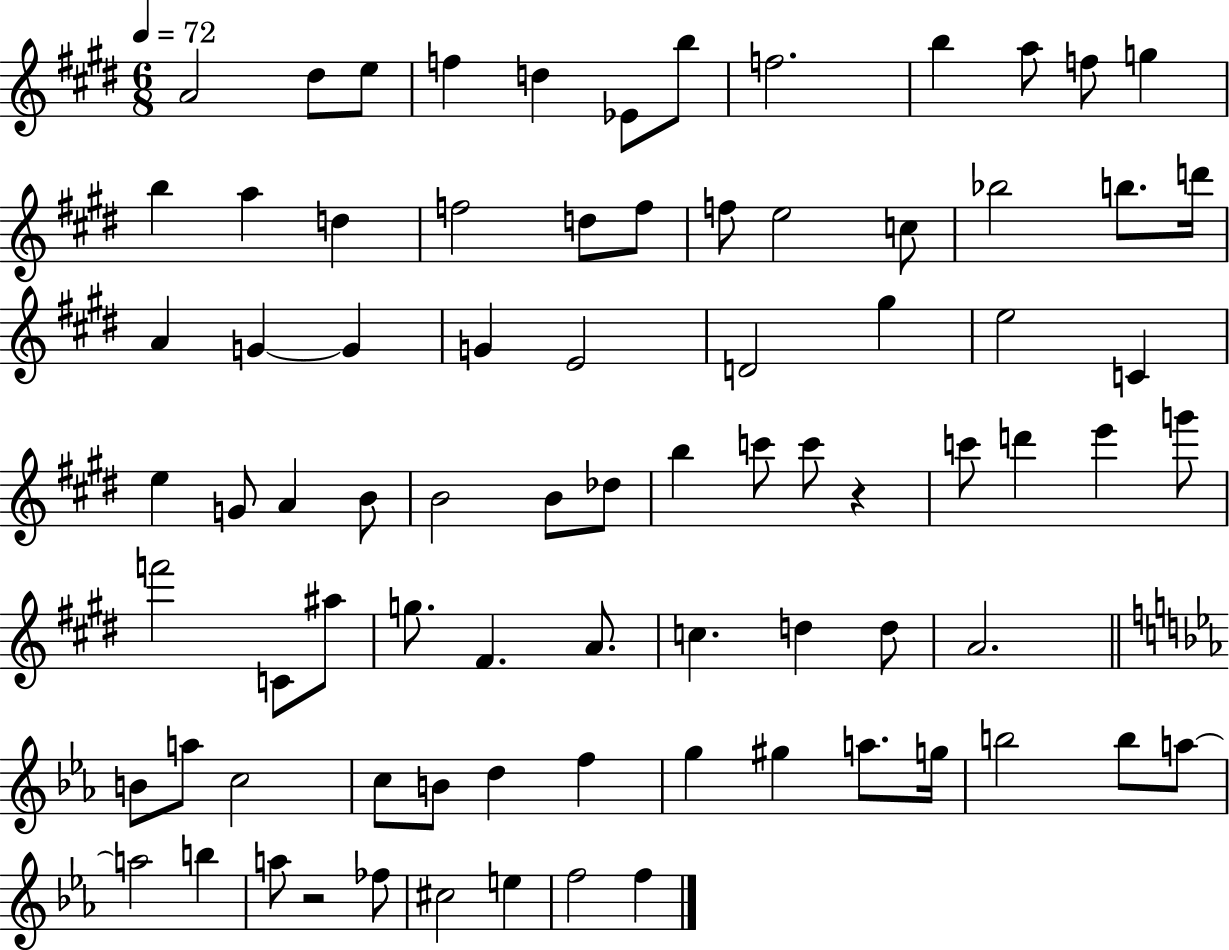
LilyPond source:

{
  \clef treble
  \numericTimeSignature
  \time 6/8
  \key e \major
  \tempo 4 = 72
  a'2 dis''8 e''8 | f''4 d''4 ees'8 b''8 | f''2. | b''4 a''8 f''8 g''4 | \break b''4 a''4 d''4 | f''2 d''8 f''8 | f''8 e''2 c''8 | bes''2 b''8. d'''16 | \break a'4 g'4~ g'4 | g'4 e'2 | d'2 gis''4 | e''2 c'4 | \break e''4 g'8 a'4 b'8 | b'2 b'8 des''8 | b''4 c'''8 c'''8 r4 | c'''8 d'''4 e'''4 g'''8 | \break f'''2 c'8 ais''8 | g''8. fis'4. a'8. | c''4. d''4 d''8 | a'2. | \break \bar "||" \break \key ees \major b'8 a''8 c''2 | c''8 b'8 d''4 f''4 | g''4 gis''4 a''8. g''16 | b''2 b''8 a''8~ | \break a''2 b''4 | a''8 r2 fes''8 | cis''2 e''4 | f''2 f''4 | \break \bar "|."
}